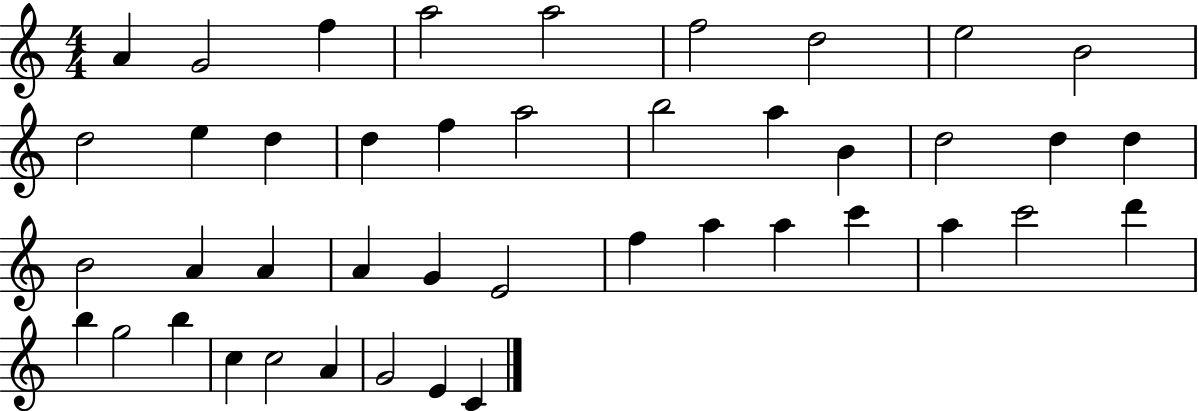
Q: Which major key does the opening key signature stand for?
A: C major